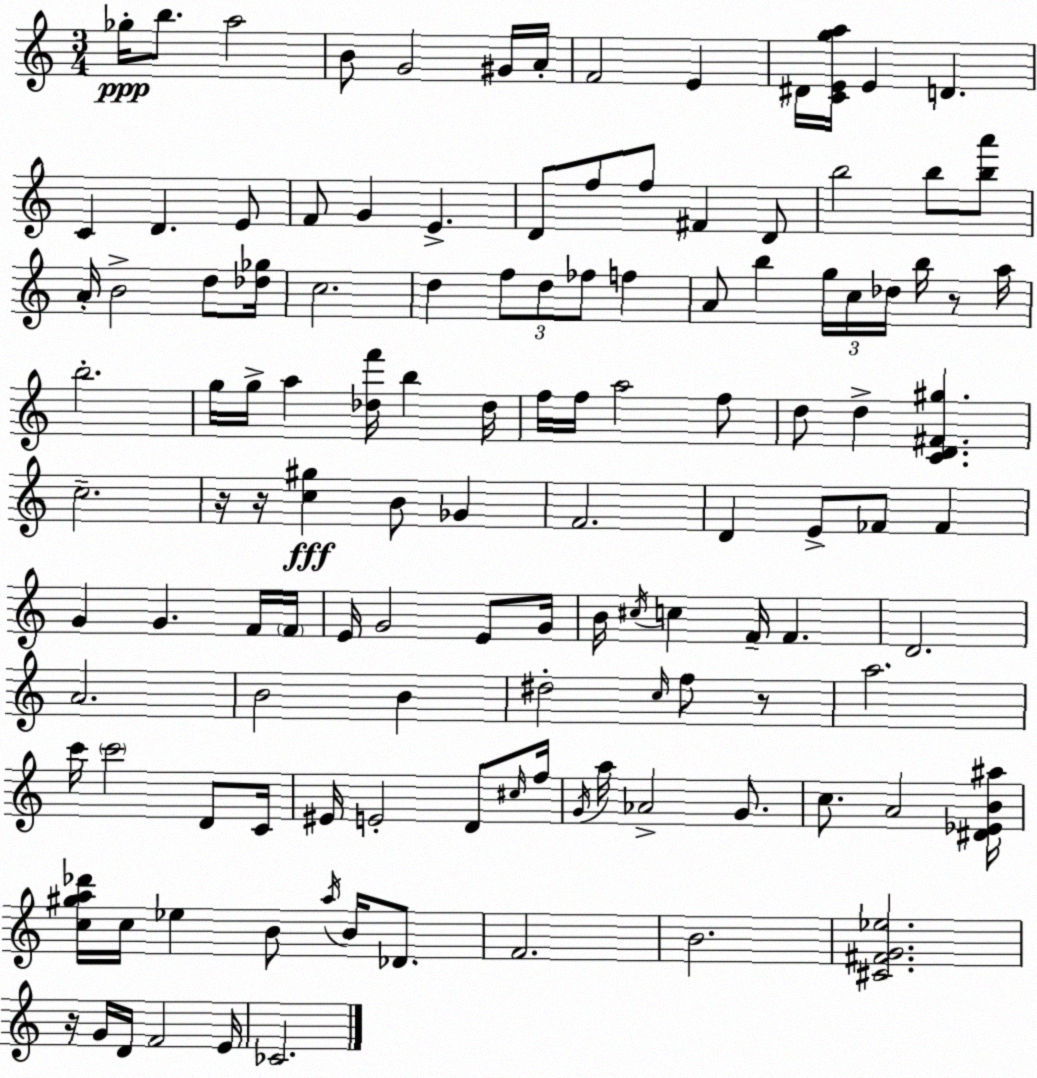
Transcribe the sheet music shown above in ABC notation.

X:1
T:
M:3/4
L:1/8
K:C
!ppp!._g/2 b3/2 a4 | B G4 ^G/2 .A/2 | F4 E2 | ^D/2 [CEga]/2 E2 =D3 |
C2 D3 E | F G2 !accent!E3 | D f f ^F2 D | b4 b [ba'] |
.A/2 !accent!B4 d [_d_g]/2 | c6 | d2 (3f d _f =f2 | A b2 (3g/2 c/2 _d/2 b/2 z a/2 |
.b6 | g/2 !accent!g/2 a2 [_df']/2 b2 _d/2 | f/2 f/2 a4 f | d !accent!d2 [CD^F^g]3 |
!tenuto!c6 | z/2 z/2 !fff![c^g]2 B _G2 | F6 | D2 !accent!E _F _F2 |
G2 G3 F/2 F/2 | E/2 G4 E G/2 | B/2 {/^c/2} =c2 !tenuto!F/2 F3 | D6 |
A6 | B4 B2 | .^d4 {c/2} f z | a6 |
c'/2 c'4 D C/2 | ^E/2 .=E4 D {^c/2} f/2 | {/G/2} a/2 !accent!_A4 G3/2 | c3/2 A4 [^D_EB^a]/2 |
[c^ga_d']/2 c/2 _e2 B {/a/2} B/2 _D3/2 | F6 | B6 | [^C^FG_e]6 |
z/2 G/2 D/2 F4 E/2 | _C6 |]